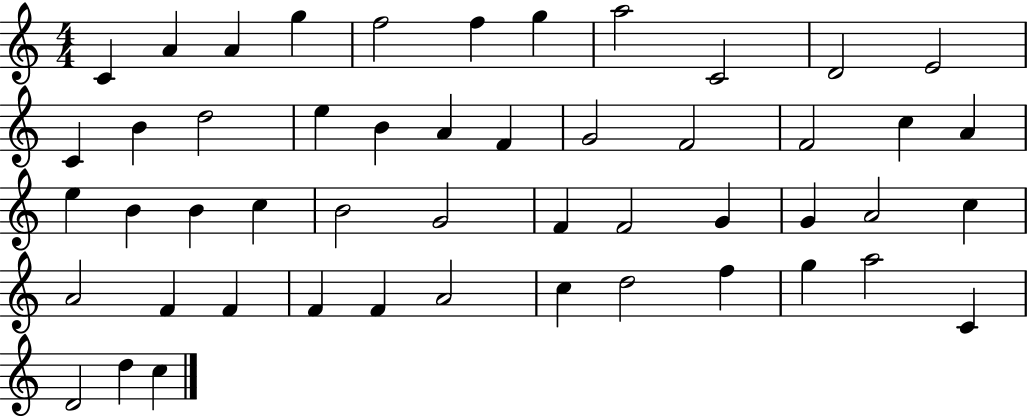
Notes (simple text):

C4/q A4/q A4/q G5/q F5/h F5/q G5/q A5/h C4/h D4/h E4/h C4/q B4/q D5/h E5/q B4/q A4/q F4/q G4/h F4/h F4/h C5/q A4/q E5/q B4/q B4/q C5/q B4/h G4/h F4/q F4/h G4/q G4/q A4/h C5/q A4/h F4/q F4/q F4/q F4/q A4/h C5/q D5/h F5/q G5/q A5/h C4/q D4/h D5/q C5/q